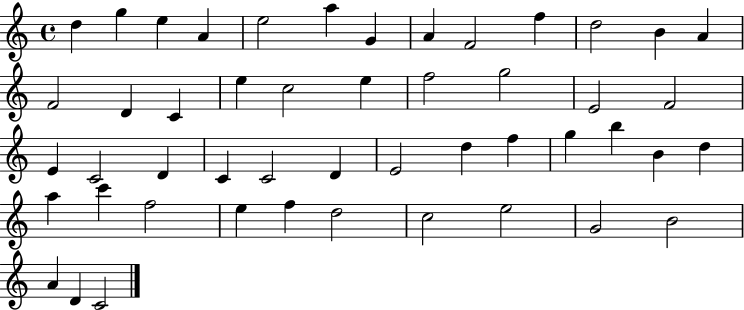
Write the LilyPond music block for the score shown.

{
  \clef treble
  \time 4/4
  \defaultTimeSignature
  \key c \major
  d''4 g''4 e''4 a'4 | e''2 a''4 g'4 | a'4 f'2 f''4 | d''2 b'4 a'4 | \break f'2 d'4 c'4 | e''4 c''2 e''4 | f''2 g''2 | e'2 f'2 | \break e'4 c'2 d'4 | c'4 c'2 d'4 | e'2 d''4 f''4 | g''4 b''4 b'4 d''4 | \break a''4 c'''4 f''2 | e''4 f''4 d''2 | c''2 e''2 | g'2 b'2 | \break a'4 d'4 c'2 | \bar "|."
}